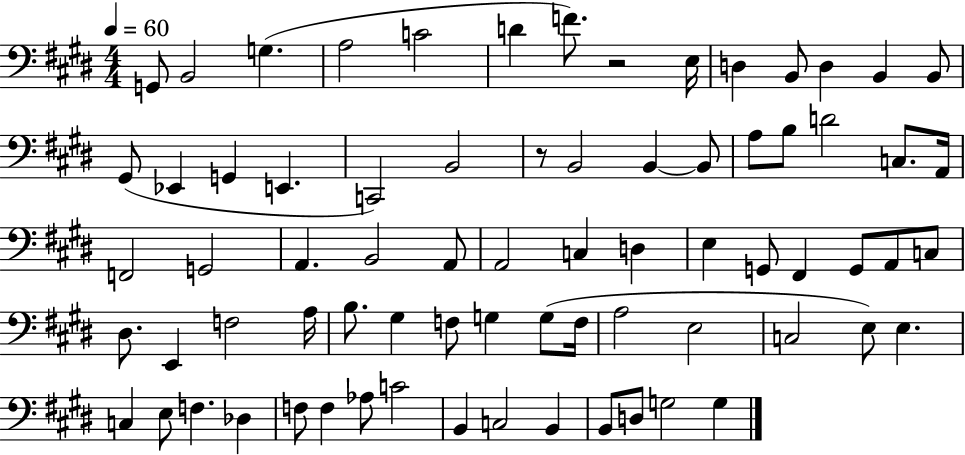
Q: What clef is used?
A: bass